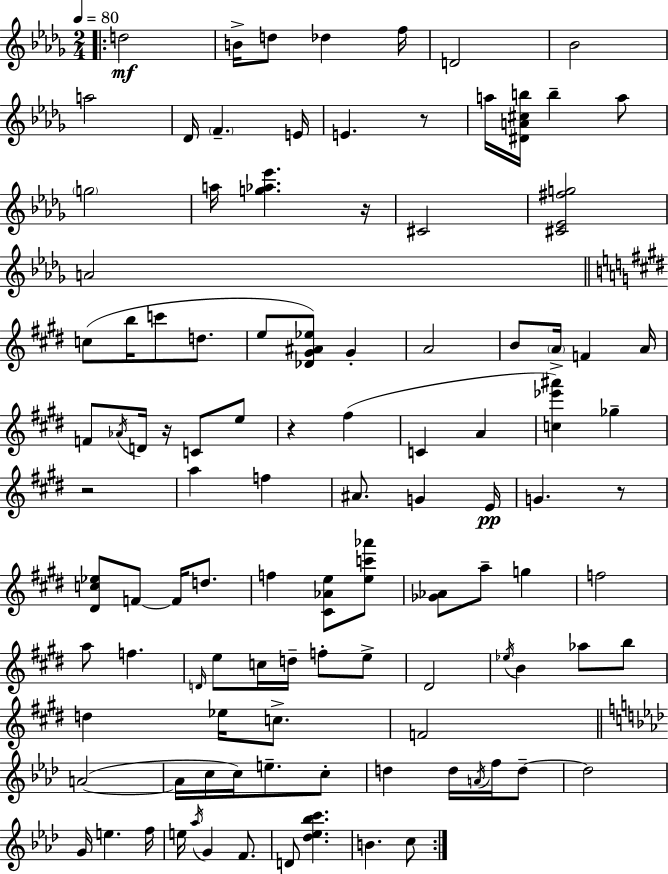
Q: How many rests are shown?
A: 6